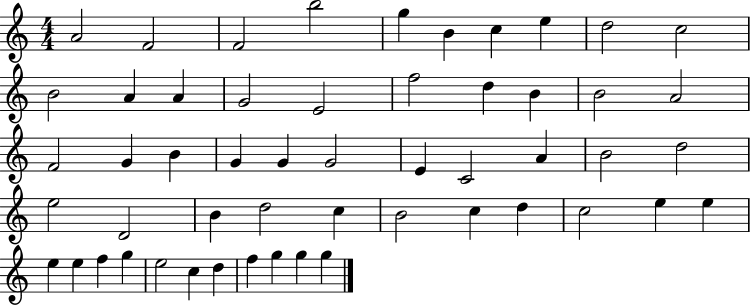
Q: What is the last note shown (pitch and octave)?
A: G5